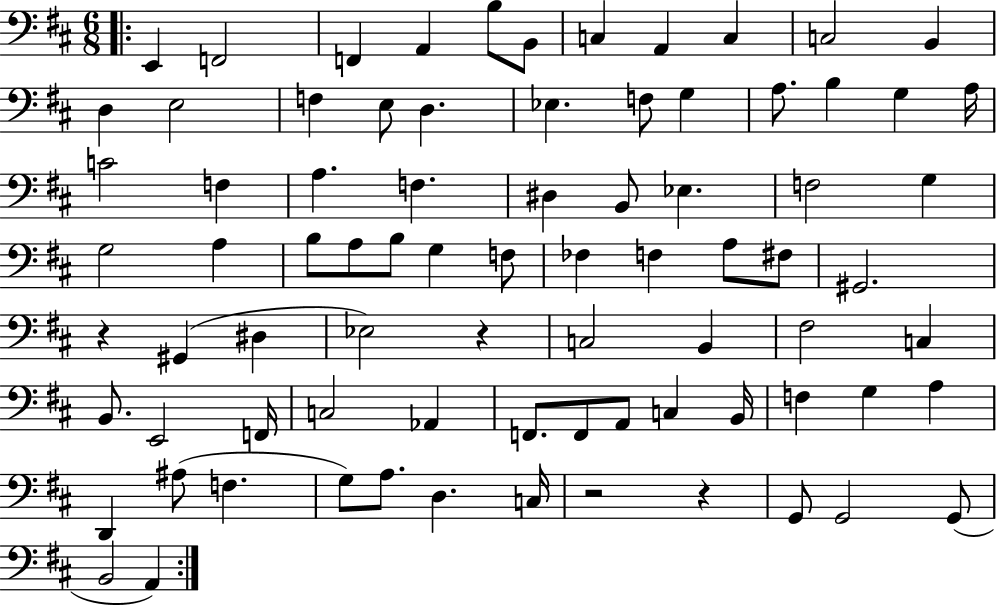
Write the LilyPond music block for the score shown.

{
  \clef bass
  \numericTimeSignature
  \time 6/8
  \key d \major
  \repeat volta 2 { \bar ".|:" e,4 f,2 | f,4 a,4 b8 b,8 | c4 a,4 c4 | c2 b,4 | \break d4 e2 | f4 e8 d4. | ees4. f8 g4 | a8. b4 g4 a16 | \break c'2 f4 | a4. f4. | dis4 b,8 ees4. | f2 g4 | \break g2 a4 | b8 a8 b8 g4 f8 | fes4 f4 a8 fis8 | gis,2. | \break r4 gis,4( dis4 | ees2) r4 | c2 b,4 | fis2 c4 | \break b,8. e,2 f,16 | c2 aes,4 | f,8. f,8 a,8 c4 b,16 | f4 g4 a4 | \break d,4 ais8( f4. | g8) a8. d4. c16 | r2 r4 | g,8 g,2 g,8( | \break b,2 a,4) | }
}